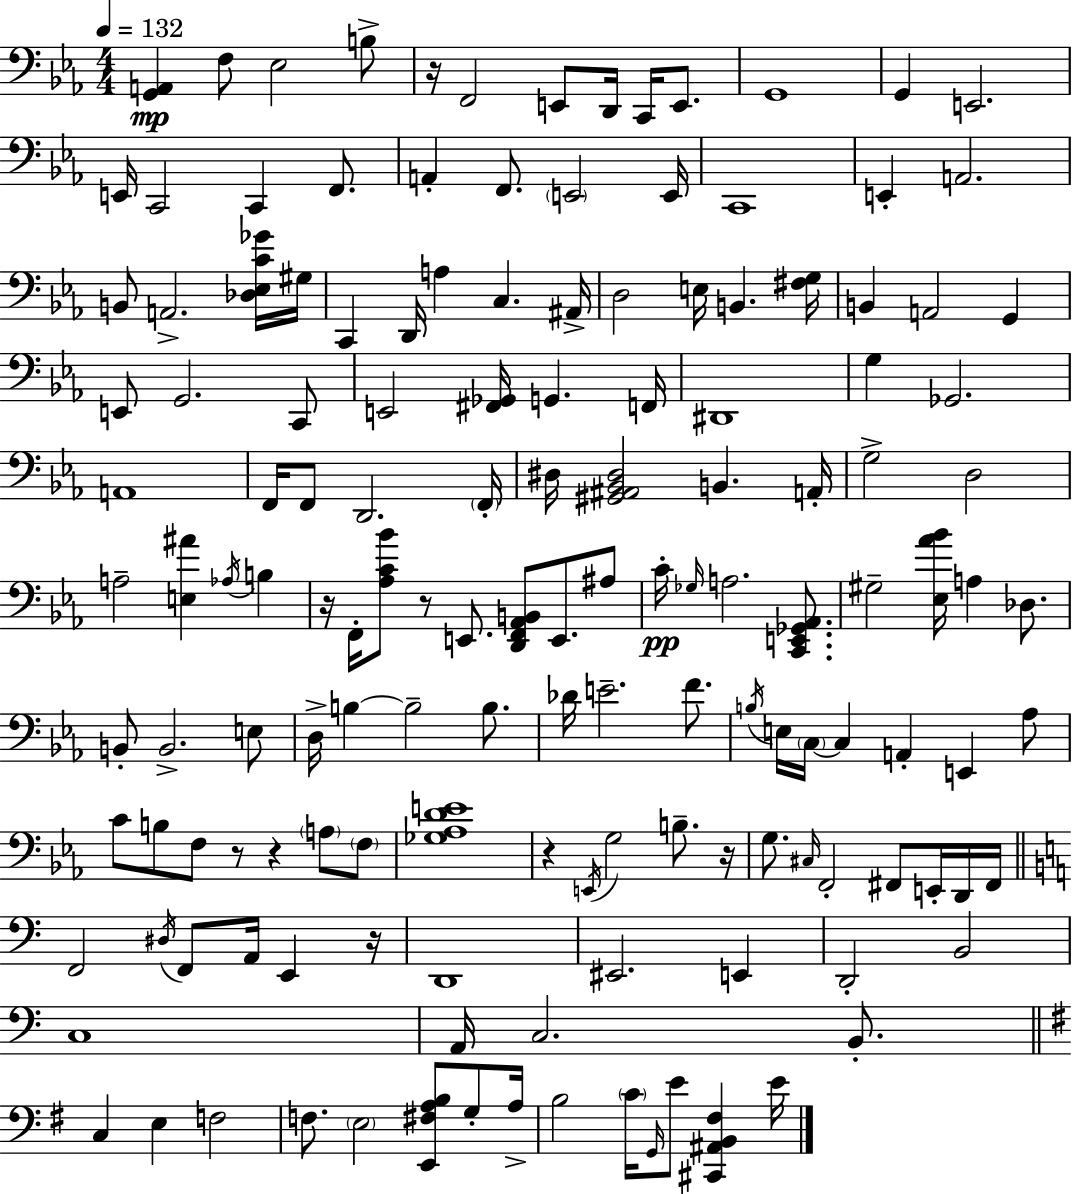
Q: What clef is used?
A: bass